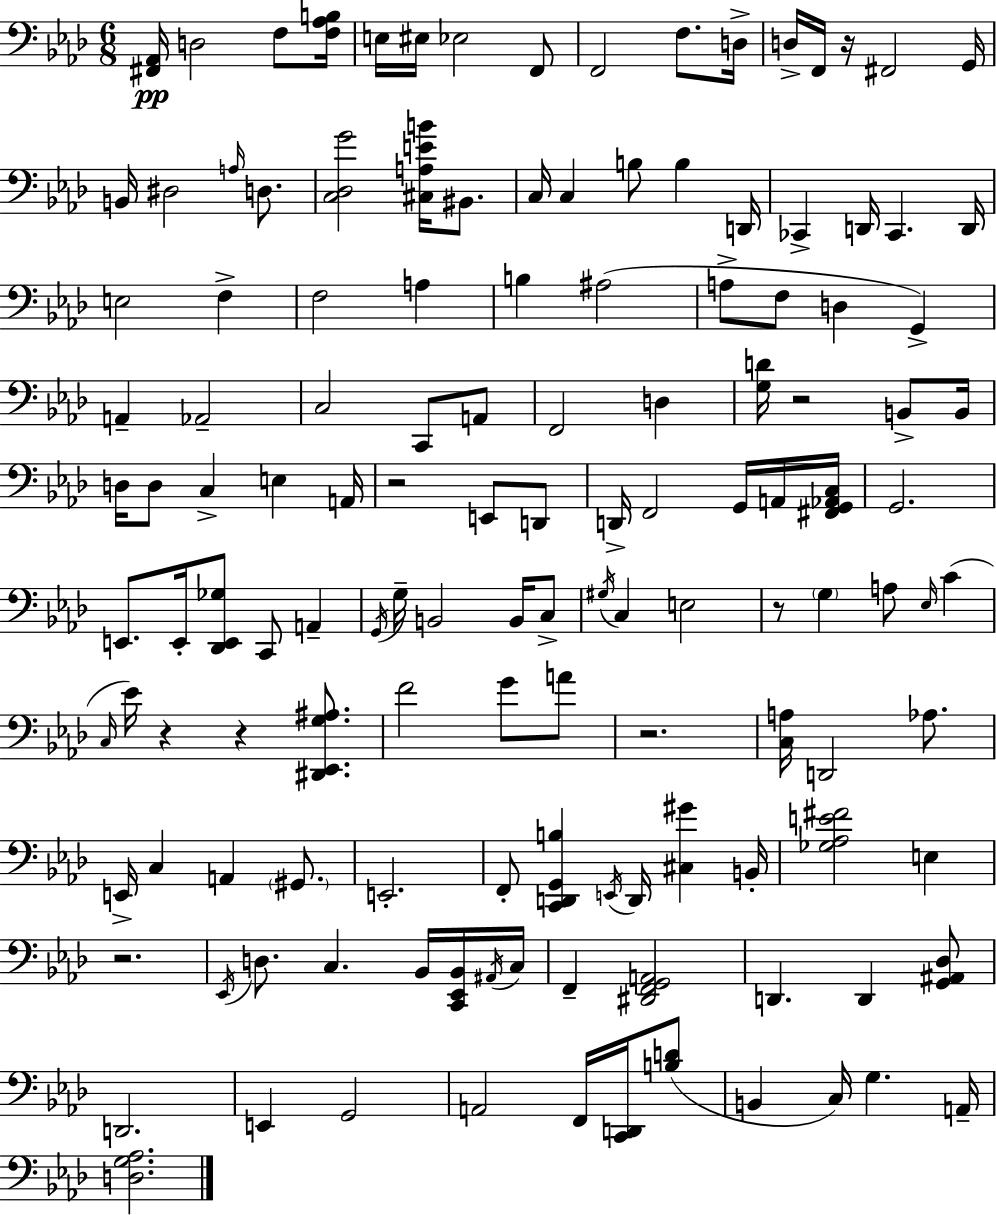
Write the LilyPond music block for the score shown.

{
  \clef bass
  \numericTimeSignature
  \time 6/8
  \key aes \major
  <fis, aes,>16\pp d2 f8 <f aes b>16 | e16 eis16 ees2 f,8 | f,2 f8. d16-> | d16-> f,16 r16 fis,2 g,16 | \break b,16 dis2 \grace { a16 } d8. | <c des g'>2 <cis a e' b'>16 bis,8. | c16 c4 b8 b4 d,16 | ces,4-> d,16 ces,4. d,16 | \break e2 f4-> | f2 a4 | b4 ais2( | a8-> f8 d4 g,4->) | \break a,4-- aes,2-- | c2 c,8 a,8 | f,2 d4 | <g d'>16 r2 b,8-> b,16 | \break d16 d8 c4-> e4 a,16 | r2 e,8 d,8 | d,16-> f,2 g,16 a,16 <fis, g, aes, c>16 | g,2. | \break e,8. e,16-. <des, e, ges>8 c,8 a,4-- | \acciaccatura { g,16 } g16-- b,2 b,16 c8-> | \acciaccatura { gis16 } c4 e2 | r8 \parenthesize g4 a8 \grace { ees16 } c'4( | \break \grace { c16 } ees'16) r4 r4 <dis, ees, g ais>8. | f'2 g'8 a'8 | r2. | <c a>16 d,2 aes8. | \break e,16-> c4 a,4 \parenthesize gis,8. | e,2.-. | f,8-. <c, d, g, b>4 \acciaccatura { e,16 } d,16 <cis gis'>4 b,16-. | <ges aes e' fis'>2 e4 | \break r2. | \acciaccatura { ees,16 } d8. c4. bes,16 <c, ees, bes,>16 \acciaccatura { ais,16 } c16 | f,4-- <dis, f, g, a,>2 | d,4. d,4 <g, ais, des>8 | \break d,2. | e,4 g,2 | a,2 f,16 <c, d,>16 <b d'>8( | b,4 c16) g4. a,16-- | \break <d g aes>2. | \bar "|."
}